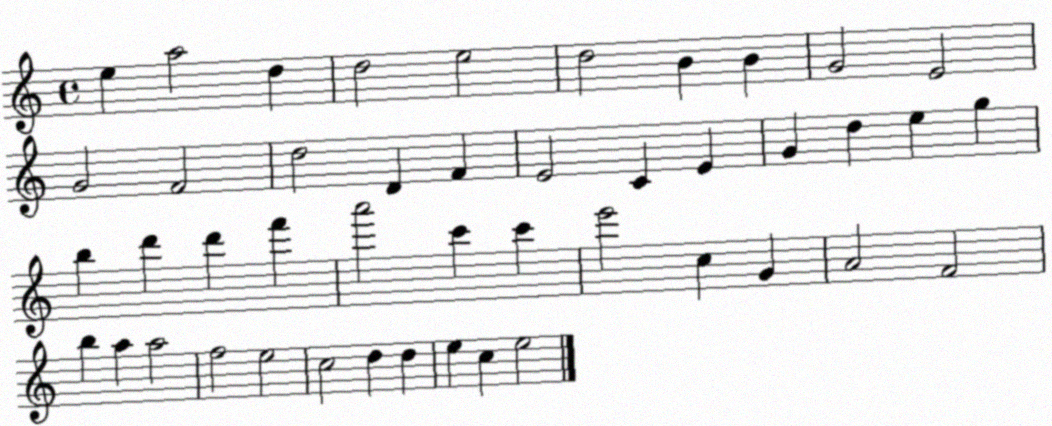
X:1
T:
M:C
L:1/8
K:C
e2 a4 d2 | d4 e4 | d4 B2 B2 | G4 E4 |
G4 F4 | d4 D2 F2 | E4 C2 E2 | G2 d2 e2 g2 |
b2 d'2 d'2 f'2 | a'4 c'2 c'2 | e'4 c2 G2 | A4 F4 |
b2 a2 a4 | f4 e4 | c4 d2 d2 | e2 c2 e4 |]